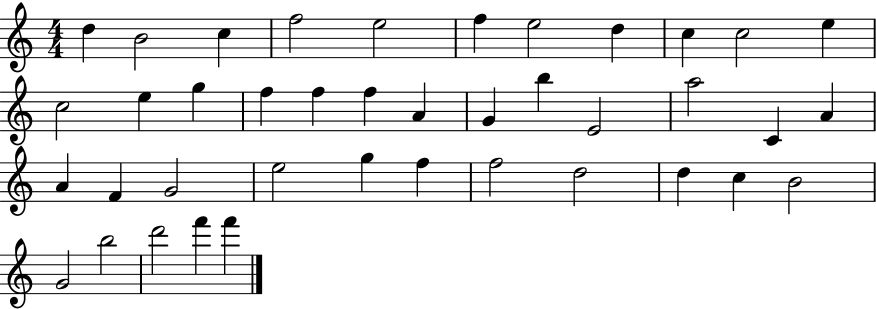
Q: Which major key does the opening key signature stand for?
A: C major